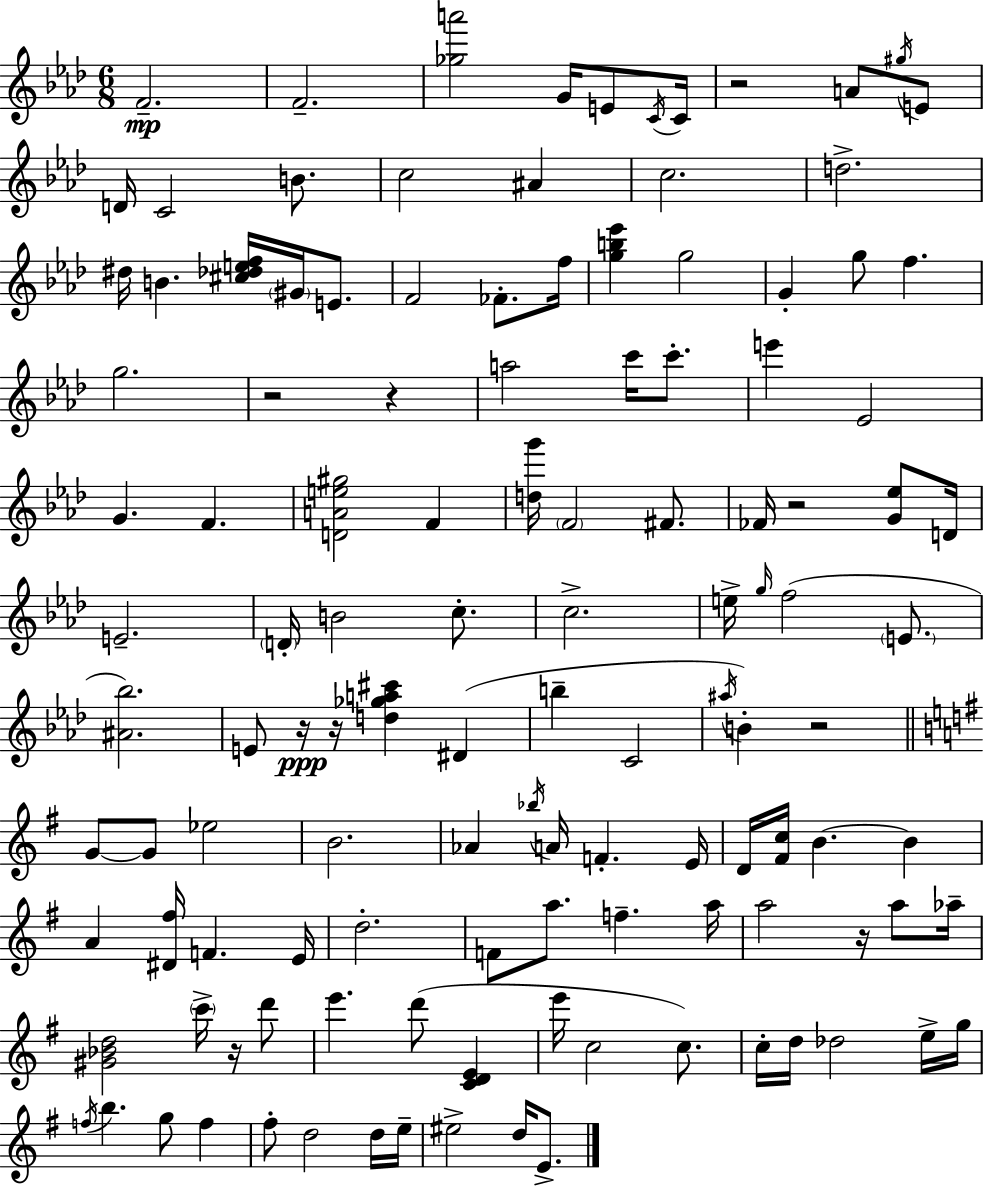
F4/h. F4/h. [Gb5,A6]/h G4/s E4/e {C4/s} C4/s R/h A4/e {G#5/s} E4/e D4/s C4/h B4/e. C5/h A#4/q C5/h. D5/h. D#5/s B4/q. [C#5,Db5,E5,F5]/s G#4/s E4/e. F4/h Fb4/e. F5/s [G5,B5,Eb6]/q G5/h G4/q G5/e F5/q. G5/h. R/h R/q A5/h C6/s C6/e. E6/q Eb4/h G4/q. F4/q. [D4,A4,E5,G#5]/h F4/q [D5,G6]/s F4/h F#4/e. Fb4/s R/h [G4,Eb5]/e D4/s E4/h. D4/s B4/h C5/e. C5/h. E5/s {G5/s} F5/h E4/e. [A#4,Bb5]/h. E4/e R/s R/s [D5,Gb5,A5,C#6]/q D#4/q B5/q C4/h {A#5/s} B4/q R/h G4/e G4/e Eb5/h B4/h. Ab4/q {Bb5/s} A4/s F4/q. E4/s D4/s [F#4,C5]/s B4/q. B4/q A4/q [D#4,F#5]/s F4/q. E4/s D5/h. F4/e A5/e. F5/q. A5/s A5/h R/s A5/e Ab5/s [G#4,Bb4,D5]/h C6/s R/s D6/e E6/q. D6/e [C4,D4,E4]/q E6/s C5/h C5/e. C5/s D5/s Db5/h E5/s G5/s {F5/s} B5/q. G5/e F5/q F#5/e D5/h D5/s E5/s E#5/h D5/s E4/e.